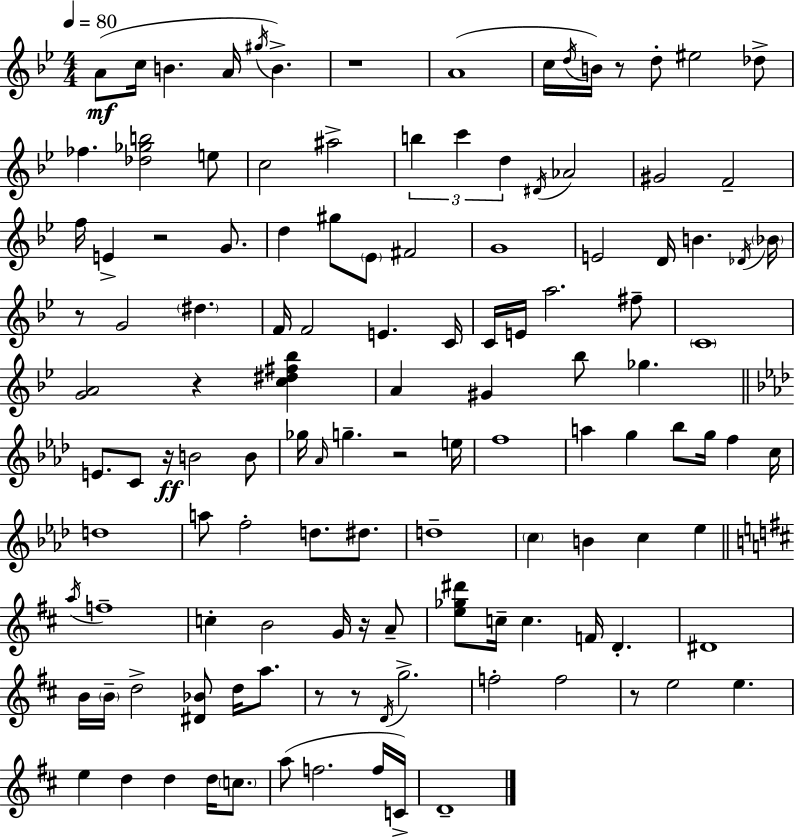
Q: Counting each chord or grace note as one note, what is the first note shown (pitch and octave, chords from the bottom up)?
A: A4